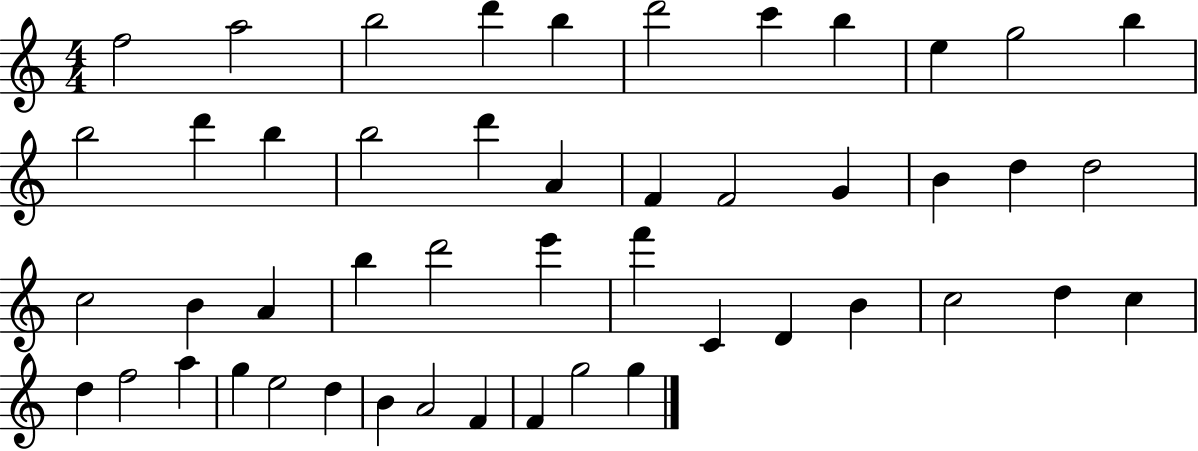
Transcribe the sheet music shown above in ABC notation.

X:1
T:
M:4/4
L:1/8
K:C
f4 a4 | b4 d'2 b2 | d'4 c'2 b2 | e2 g4 b2 |
b4 d'2 b2 | b4 d'2 A2 | F2 F4 G2 | B2 d2 d4 |
c4 B2 A2 | b2 d'4 e'2 | f'2 C2 D2 B2 | c4 d2 c2 |
d2 f4 a2 | g2 e4 d2 | B2 A4 F2 | F2 g4 g2 |]